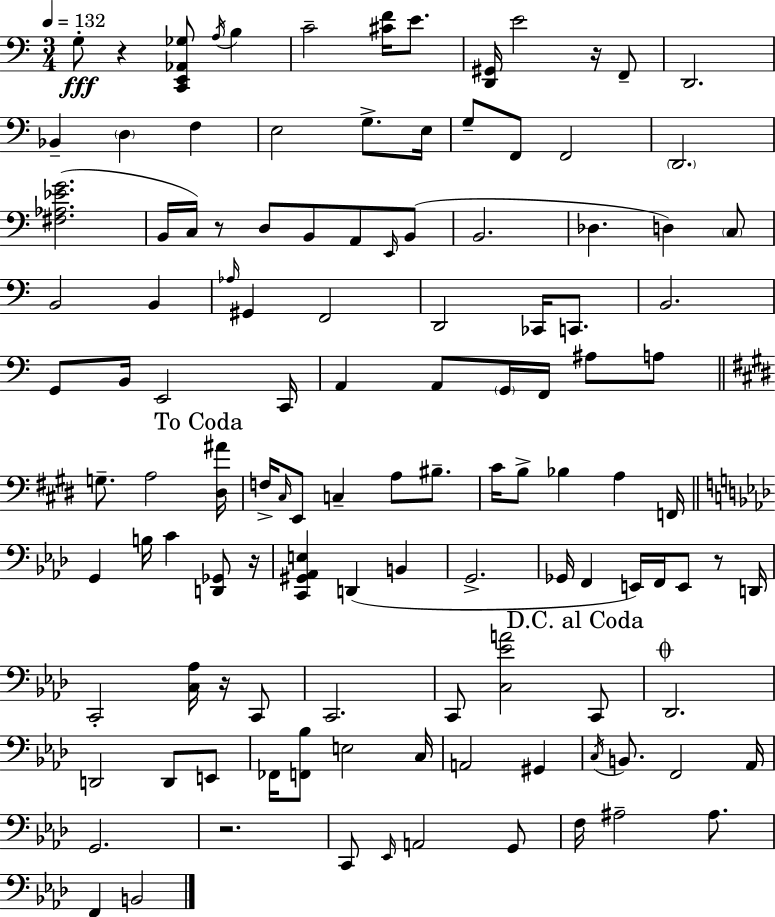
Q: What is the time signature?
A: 3/4